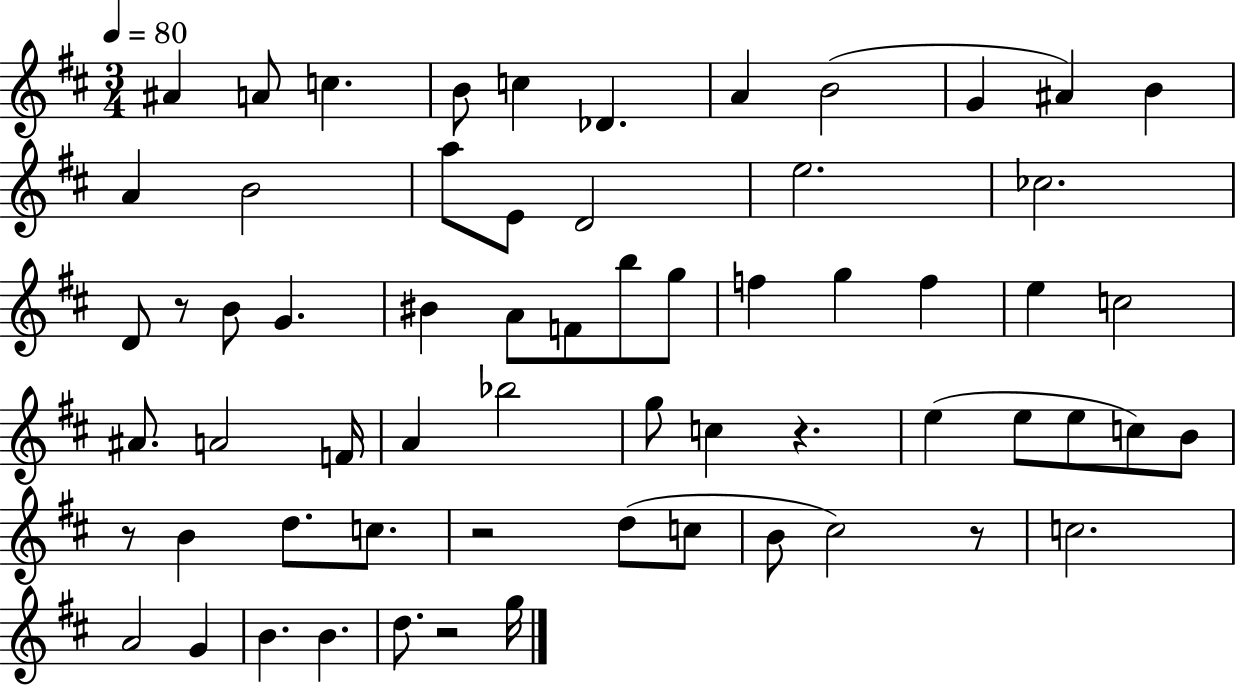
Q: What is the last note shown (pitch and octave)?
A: G5